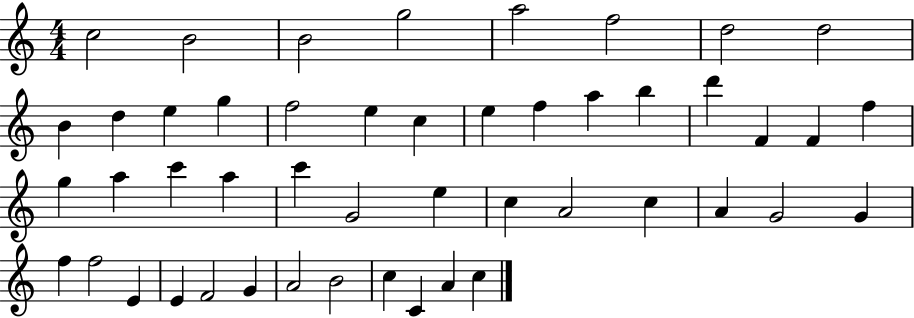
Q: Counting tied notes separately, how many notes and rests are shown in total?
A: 48